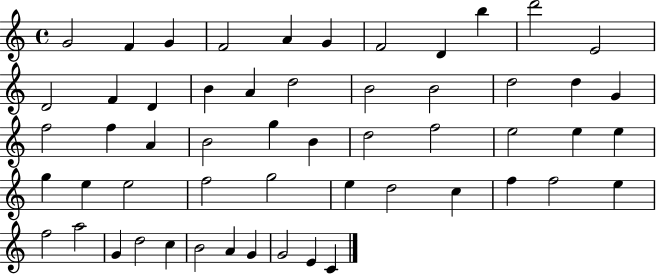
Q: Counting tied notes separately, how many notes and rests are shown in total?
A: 55